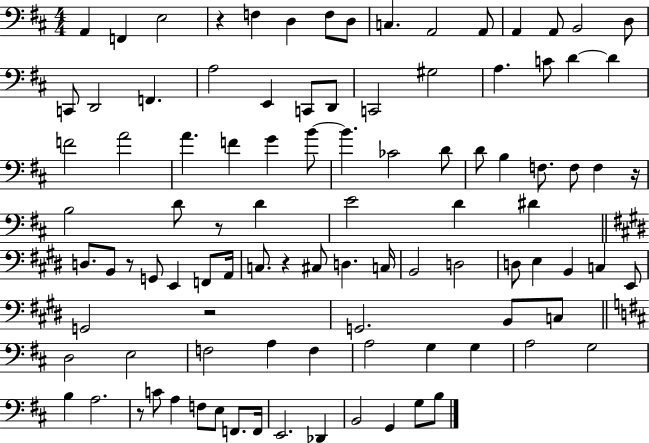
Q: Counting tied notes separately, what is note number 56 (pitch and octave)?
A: D3